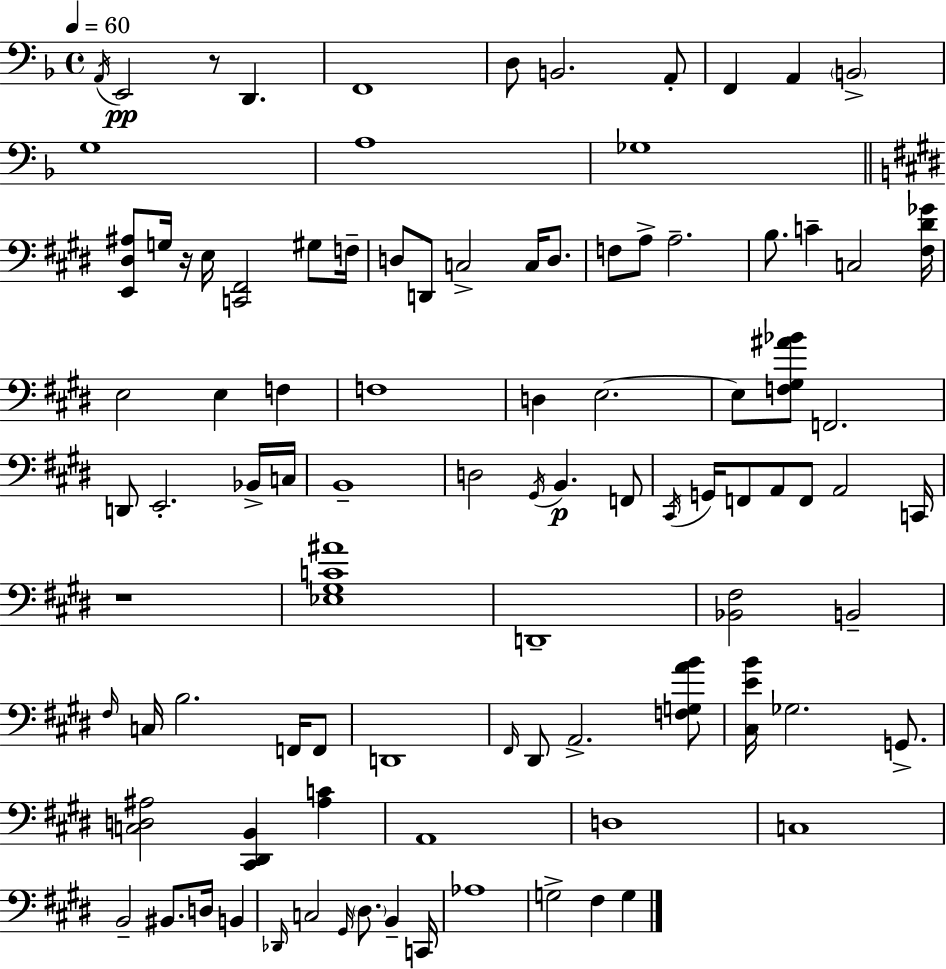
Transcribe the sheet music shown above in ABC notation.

X:1
T:
M:C
L:1/8
Q:1/4=60
K:F clef=bass
{/A,,/2} !pp!E,,4 z D,,3 | F,,8 | D, =B,,6 .A,, | F,,2 A,,2 !accent!=B,,4 |
G,8 | A,8 | _G,8 ||
K:E clef=bass
[E,,D,^A,] =G,/2 z/2 E,/2 [=C,,F,,]4 ^G, !tenuto!=F,/2 | =D, =D,, !accent!=C,4 =C,/2 =D,3/2 | =F, !accent!A, !tenuto!A,6 | B,3/2 !tenuto!=C2 =C,4 [F,D_G]/2 |
E,4 E,2 =F,2 | =F,8 | =D,2 E,6- | E, [=F,G,^A_B] =F,,6 |
=D,, .E,,6 !accent!_B,,/2 =C,/2 | !tenuto!B,,8 | =D,4 {/G,,/2} !p!B,,3 =F,, | {/C,,/2} =G,,/2 =F,, A,, =F,, A,,4 =C,,/2 |
z8 | [_E,G,=C^A]8 | !tenuto!=D,,8 | [_B,,F,]4 !tenuto!=B,,4 |
{F,/2} =C,/2 B,6 =F,,/2 =F,, | =D,,8 | {F,,/2} D,, !accent!A,,6 [=F,=G,AB] | [C,EB]/2 _G,6 !accent!=G,,3/2 |
[=C,=D,^A,]4 [^C,,^D,,B,,]2 [^A,=C]2 | A,,8 | =D,8 | =C,8 |
!tenuto!B,,4 ^B,,3/2 =D,/2 =B,,2 | {_D,,/2} =C,4 {G,,/2} ^D,3/2 !tenuto!B,,2 =C,,/2 | _A,8 | !accent!=G,4 F,2 =G,2 |]